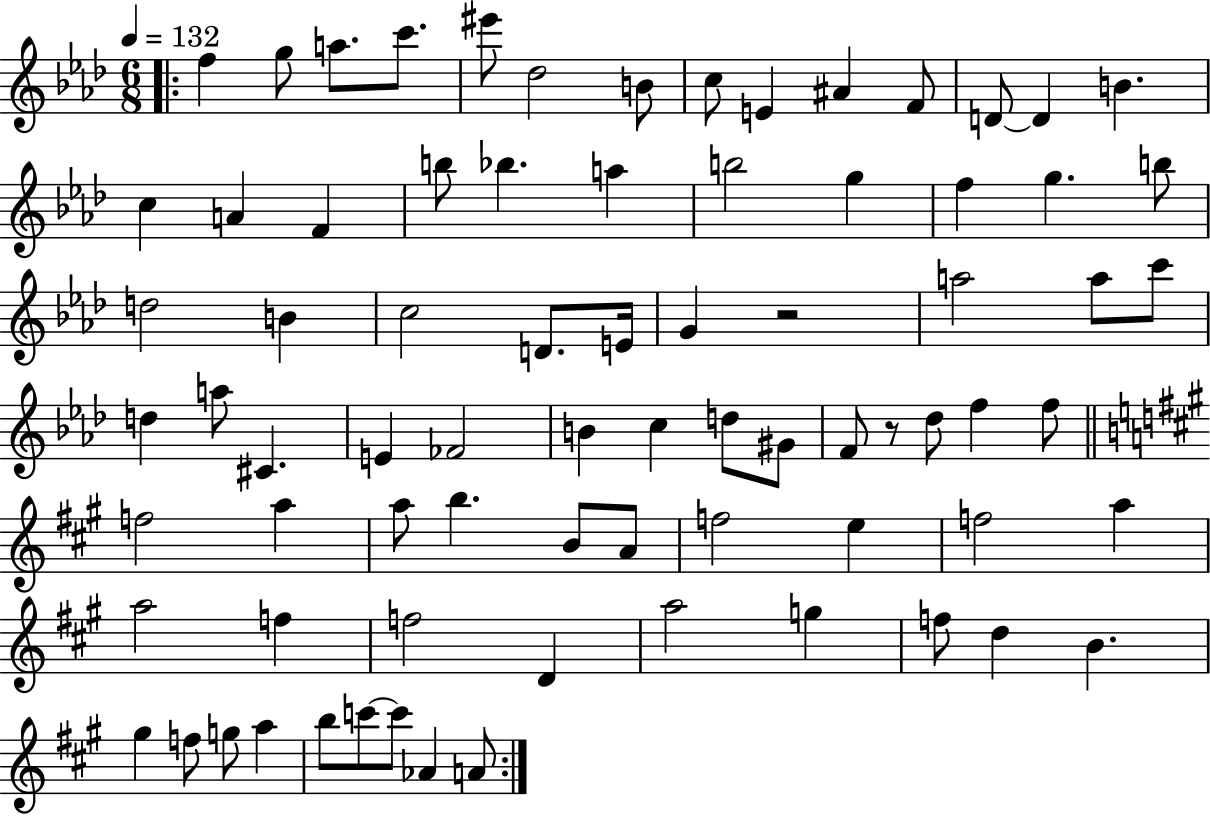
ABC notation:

X:1
T:
M:6/8
L:1/8
Q:1/4=132
K:Ab
|: f2 g =a3/2 c'3/2 | ^e' d4 =B | c =E2 ^A2 F | =D- =D2 =B3 |
c2 =A2 F2 | =b _b3 =a2 | =b4 g2 | f2 g3 =b |
=d4 =B2 | c4 =D3/2 =E/2 | G2 z4 | =a4 =a c' |
=d2 =a ^C3 | =E2 _F4 | =B2 c2 =d ^G | F z d f2 f ||
K:A
=f4 a2 | a b3 B A | =f4 e2 | =f4 a2 |
a4 =f2 | =f4 D2 | a4 =g2 | =f d2 B3 |
g2 =f =g a2 | b =c'- =c' _A2 =A :|